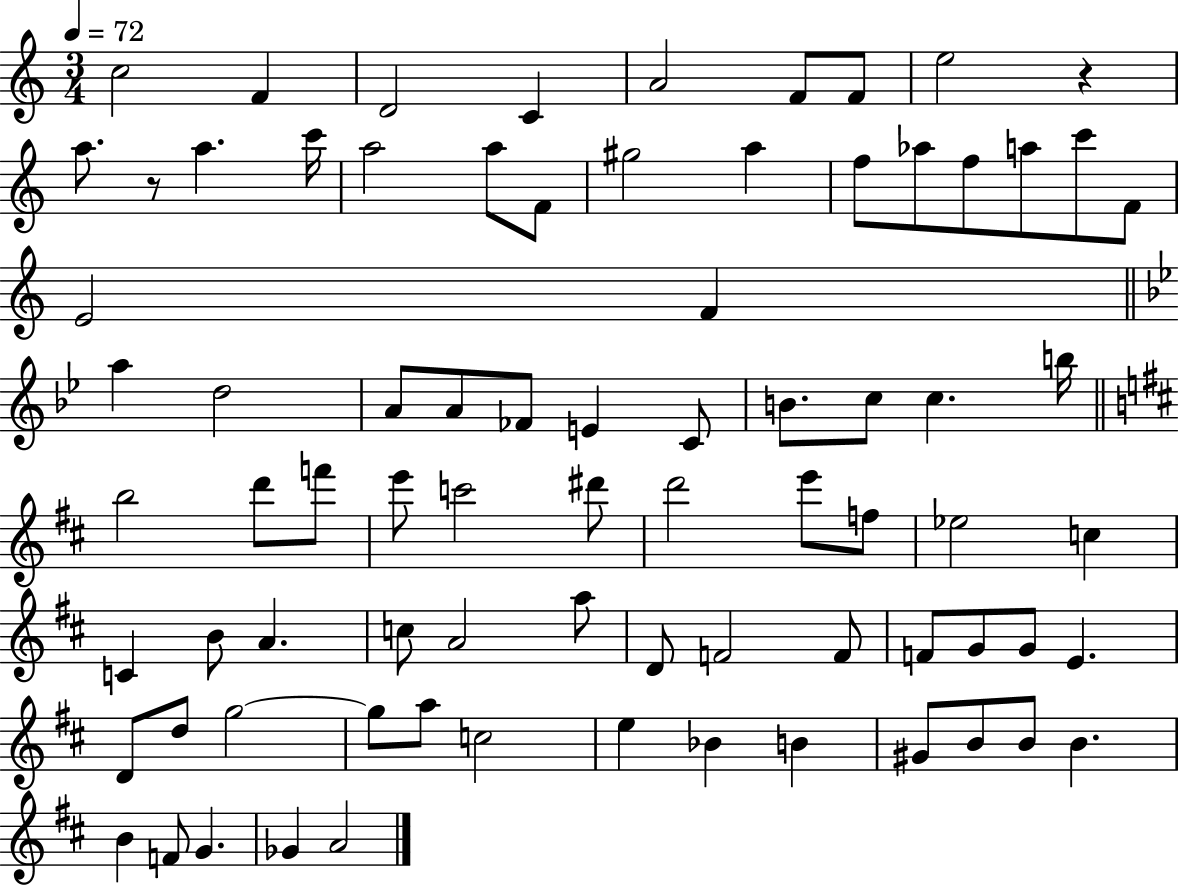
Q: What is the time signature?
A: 3/4